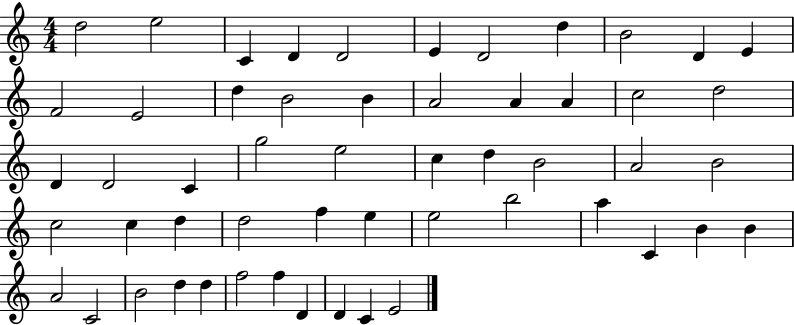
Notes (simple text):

D5/h E5/h C4/q D4/q D4/h E4/q D4/h D5/q B4/h D4/q E4/q F4/h E4/h D5/q B4/h B4/q A4/h A4/q A4/q C5/h D5/h D4/q D4/h C4/q G5/h E5/h C5/q D5/q B4/h A4/h B4/h C5/h C5/q D5/q D5/h F5/q E5/q E5/h B5/h A5/q C4/q B4/q B4/q A4/h C4/h B4/h D5/q D5/q F5/h F5/q D4/q D4/q C4/q E4/h